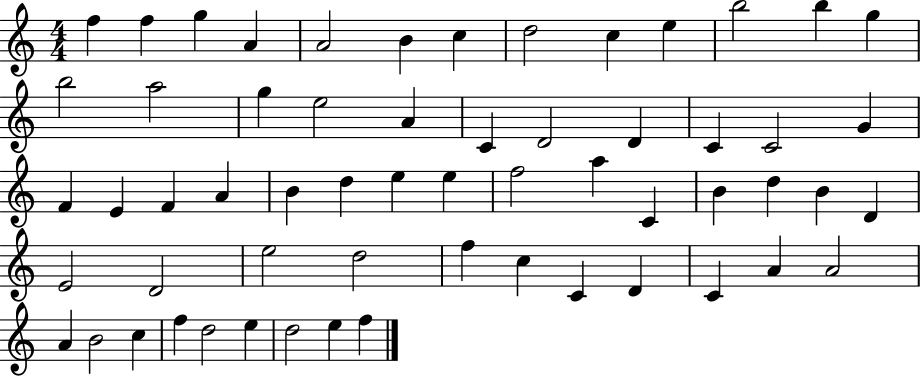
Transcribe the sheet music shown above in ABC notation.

X:1
T:
M:4/4
L:1/8
K:C
f2 f2 g2 A2 | A4 B2 c2 | d4 c2 e2 | b4 b2 g2 |
b4 a4 | g2 e4 A2 | C2 D4 D2 | C2 C4 G2 |
F2 E2 F2 A2 | B2 d2 e2 e2 | f4 a2 C2 | B2 d2 B2 D2 |
E4 D4 | e4 d4 | f2 c2 C2 D2 | C2 A2 A4 |
A2 B4 c2 | f2 d4 e2 | d4 e2 f2 |]